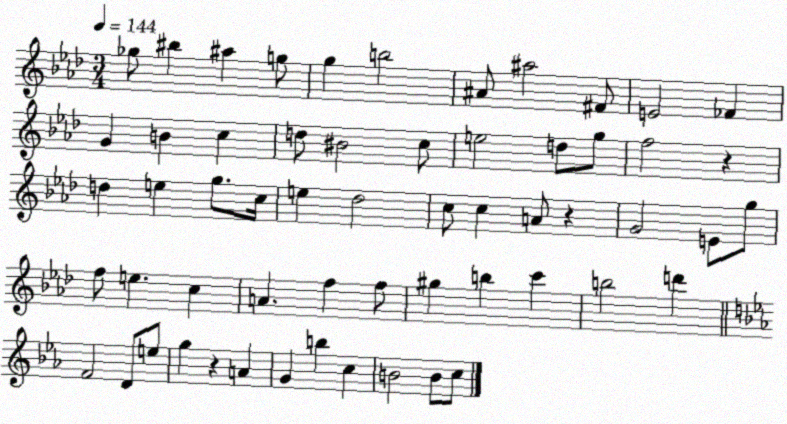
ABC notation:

X:1
T:
M:3/4
L:1/8
Q:1/4=144
K:Ab
_g ^b2 ^a2 =g | g2 =b4 | ^A ^a4 ^F | =E4 _F2 |
G2 =B2 c2 | =d ^B4 c | =e4 =d g | f4 z2 |
=d2 =e2 g3/2 c/2 | =e2 d4 | c c2 =A z2 | G4 =E g |
f =e3 c2 | =A3 f2 f | ^g2 =b2 c'2 | =b4 =d'2 ||
K:Eb
F4 D =e | g2 z2 =A2 | G2 =b2 c2 | =B4 =B c |]